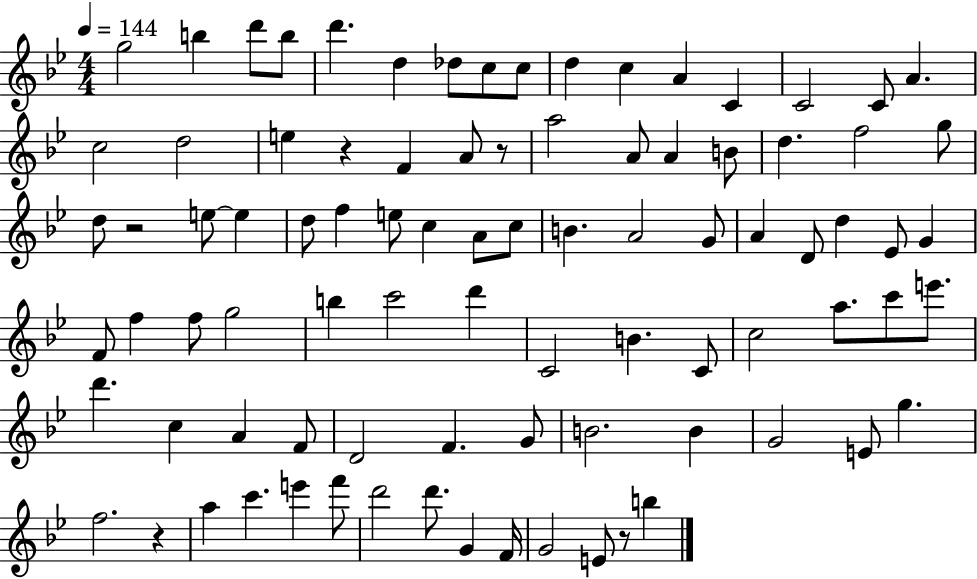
{
  \clef treble
  \numericTimeSignature
  \time 4/4
  \key bes \major
  \tempo 4 = 144
  g''2 b''4 d'''8 b''8 | d'''4. d''4 des''8 c''8 c''8 | d''4 c''4 a'4 c'4 | c'2 c'8 a'4. | \break c''2 d''2 | e''4 r4 f'4 a'8 r8 | a''2 a'8 a'4 b'8 | d''4. f''2 g''8 | \break d''8 r2 e''8~ e''4 | d''8 f''4 e''8 c''4 a'8 c''8 | b'4. a'2 g'8 | a'4 d'8 d''4 ees'8 g'4 | \break f'8 f''4 f''8 g''2 | b''4 c'''2 d'''4 | c'2 b'4. c'8 | c''2 a''8. c'''8 e'''8. | \break d'''4. c''4 a'4 f'8 | d'2 f'4. g'8 | b'2. b'4 | g'2 e'8 g''4. | \break f''2. r4 | a''4 c'''4. e'''4 f'''8 | d'''2 d'''8. g'4 f'16 | g'2 e'8 r8 b''4 | \break \bar "|."
}